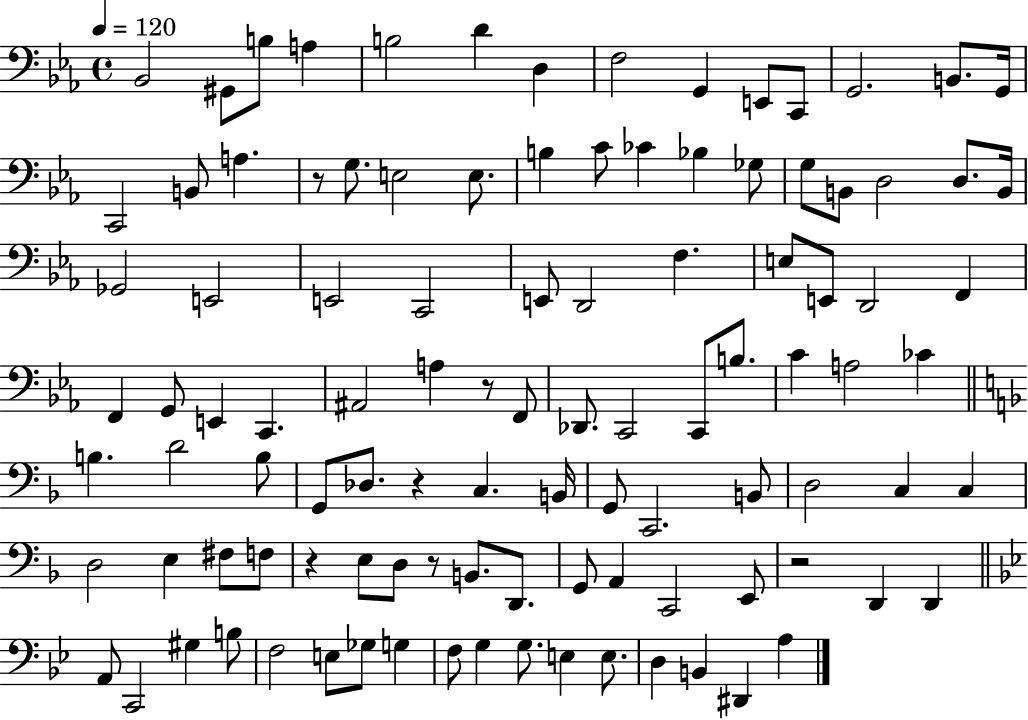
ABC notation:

X:1
T:
M:C
L:1/8
Q:1/4=120
K:Eb clef=bass
B,,4 ^G,, =B, =A,2 | =B,4 D2 D,2 | F,4 G,,2 =E,, C,, | G,,6 =B,,3/2 G,,/2 |
C,,4 =B,, =A,3 | z G,3/2 =E,4 =E,3/2 | =B,2 C _C2 _B,2 _G, | G, =B,, D,4 D,3/2 =B,,/2 |
_G,,4 =E,,4 | =E,,4 C,,4 | =E,, D,,4 F,3 | =E, =E,, D,,4 F,,2 |
F,,2 G,, =E,,2 C,,3 | ^A,,4 =A,2 z F,, | _D,,3/2 C,,4 C,, =B,3/2 | C2 =A,4 _C2 ||
K:Dm clef=bass
=B,3 D4 =B, | G,, _D,3/2 z2 C,3 =B,,/2 | G,, C,,6 =B,, | D,4 C,2 C,2 |
D,4 E,2 ^F, =F, | z2 E, D, z =B,,3/2 D,,3/2 | G,, A,,2 C,,4 E,, | z4 D,,2 D,,2 ||
K:Gm clef=bass
A,, C,,4 ^G,2 =B, | F,4 =E, _G, =G,2 | F, G,2 G,3/2 =E,2 =E,3/2 | D,2 =B,,2 ^D,,2 A,2 |]